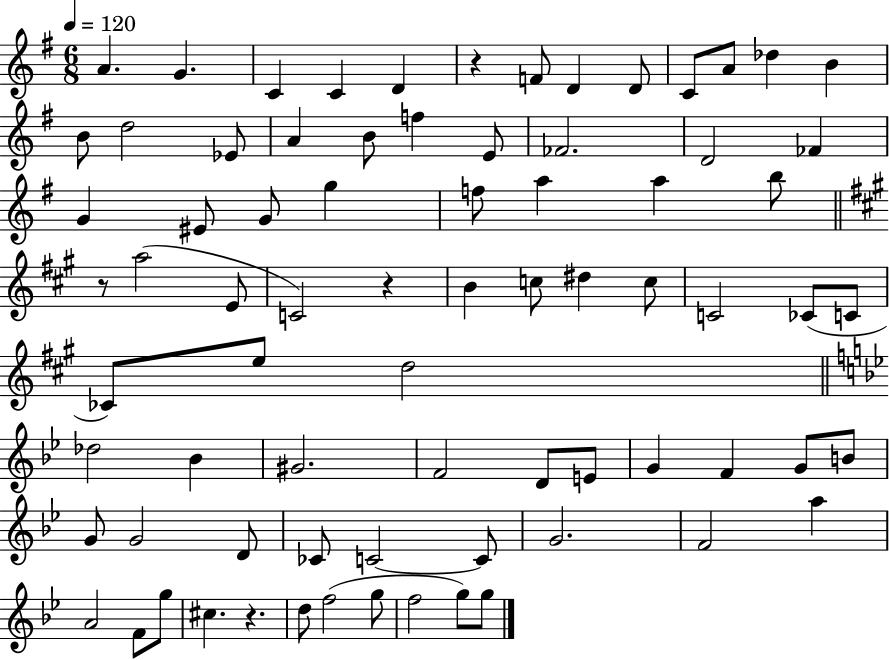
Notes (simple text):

A4/q. G4/q. C4/q C4/q D4/q R/q F4/e D4/q D4/e C4/e A4/e Db5/q B4/q B4/e D5/h Eb4/e A4/q B4/e F5/q E4/e Fb4/h. D4/h Fb4/q G4/q E#4/e G4/e G5/q F5/e A5/q A5/q B5/e R/e A5/h E4/e C4/h R/q B4/q C5/e D#5/q C5/e C4/h Cb4/e C4/e Cb4/e E5/e D5/h Db5/h Bb4/q G#4/h. F4/h D4/e E4/e G4/q F4/q G4/e B4/e G4/e G4/h D4/e Cb4/e C4/h C4/e G4/h. F4/h A5/q A4/h F4/e G5/e C#5/q. R/q. D5/e F5/h G5/e F5/h G5/e G5/e